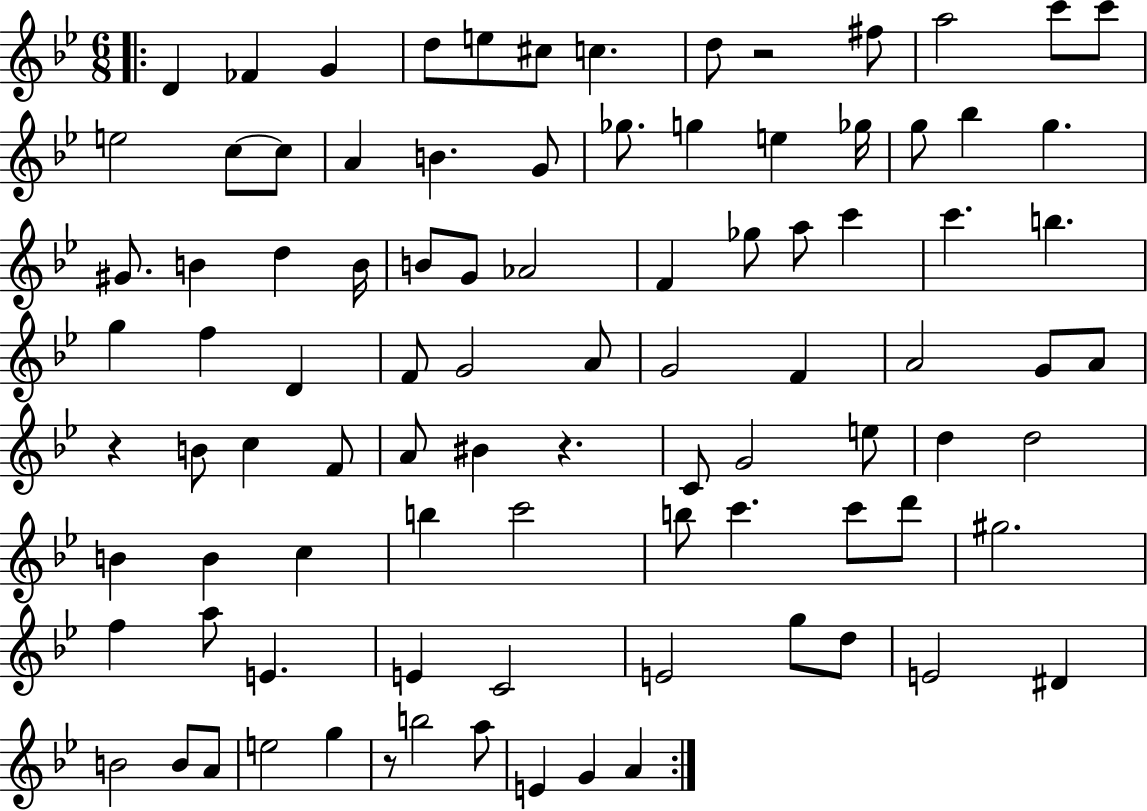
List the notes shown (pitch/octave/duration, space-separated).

D4/q Fb4/q G4/q D5/e E5/e C#5/e C5/q. D5/e R/h F#5/e A5/h C6/e C6/e E5/h C5/e C5/e A4/q B4/q. G4/e Gb5/e. G5/q E5/q Gb5/s G5/e Bb5/q G5/q. G#4/e. B4/q D5/q B4/s B4/e G4/e Ab4/h F4/q Gb5/e A5/e C6/q C6/q. B5/q. G5/q F5/q D4/q F4/e G4/h A4/e G4/h F4/q A4/h G4/e A4/e R/q B4/e C5/q F4/e A4/e B#4/q R/q. C4/e G4/h E5/e D5/q D5/h B4/q B4/q C5/q B5/q C6/h B5/e C6/q. C6/e D6/e G#5/h. F5/q A5/e E4/q. E4/q C4/h E4/h G5/e D5/e E4/h D#4/q B4/h B4/e A4/e E5/h G5/q R/e B5/h A5/e E4/q G4/q A4/q